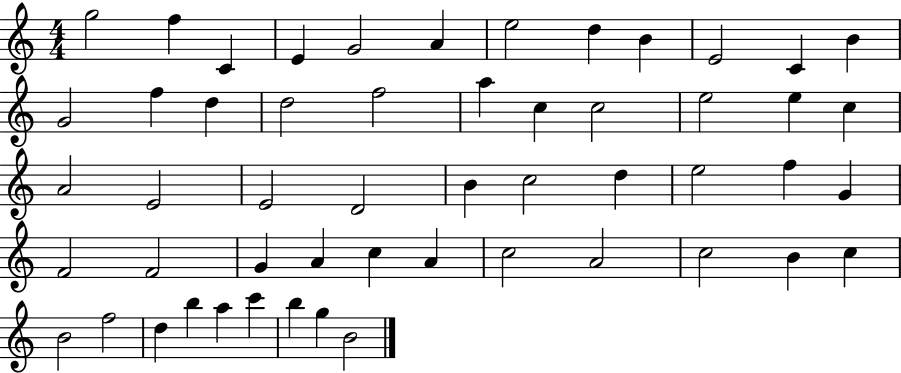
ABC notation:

X:1
T:
M:4/4
L:1/8
K:C
g4 f2 C2 | E2 G4 A2 | e4 d2 B2 | E4 C2 B2 |
G4 f2 d2 | d4 f4 | a2 c2 c4 | e4 e2 c2 |
A4 E4 | E4 D4 | B2 c4 d2 | e4 f2 G2 |
F4 F4 | G2 A2 c2 A2 | c4 A4 | c4 B2 c2 |
B4 f4 | d2 b2 a2 c'2 | b2 g2 B4 |]